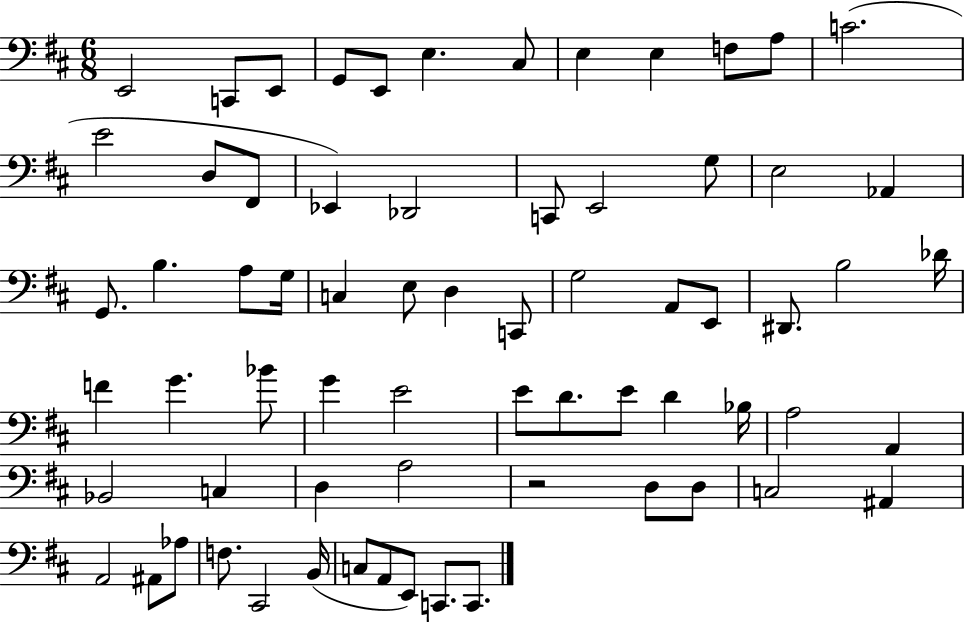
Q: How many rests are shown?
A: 1